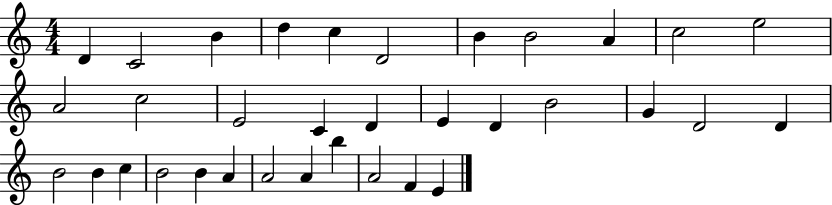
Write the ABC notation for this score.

X:1
T:
M:4/4
L:1/8
K:C
D2 C4 B2 | d2 c2 D4 | B2 B4 A2 | c4 e4 |
A4 c4 | E4 C2 D2 | E2 D2 B4 | G2 D4 D2 |
B4 B2 c2 | B4 B2 A2 | A4 A2 b2 | A4 F2 E2 |]